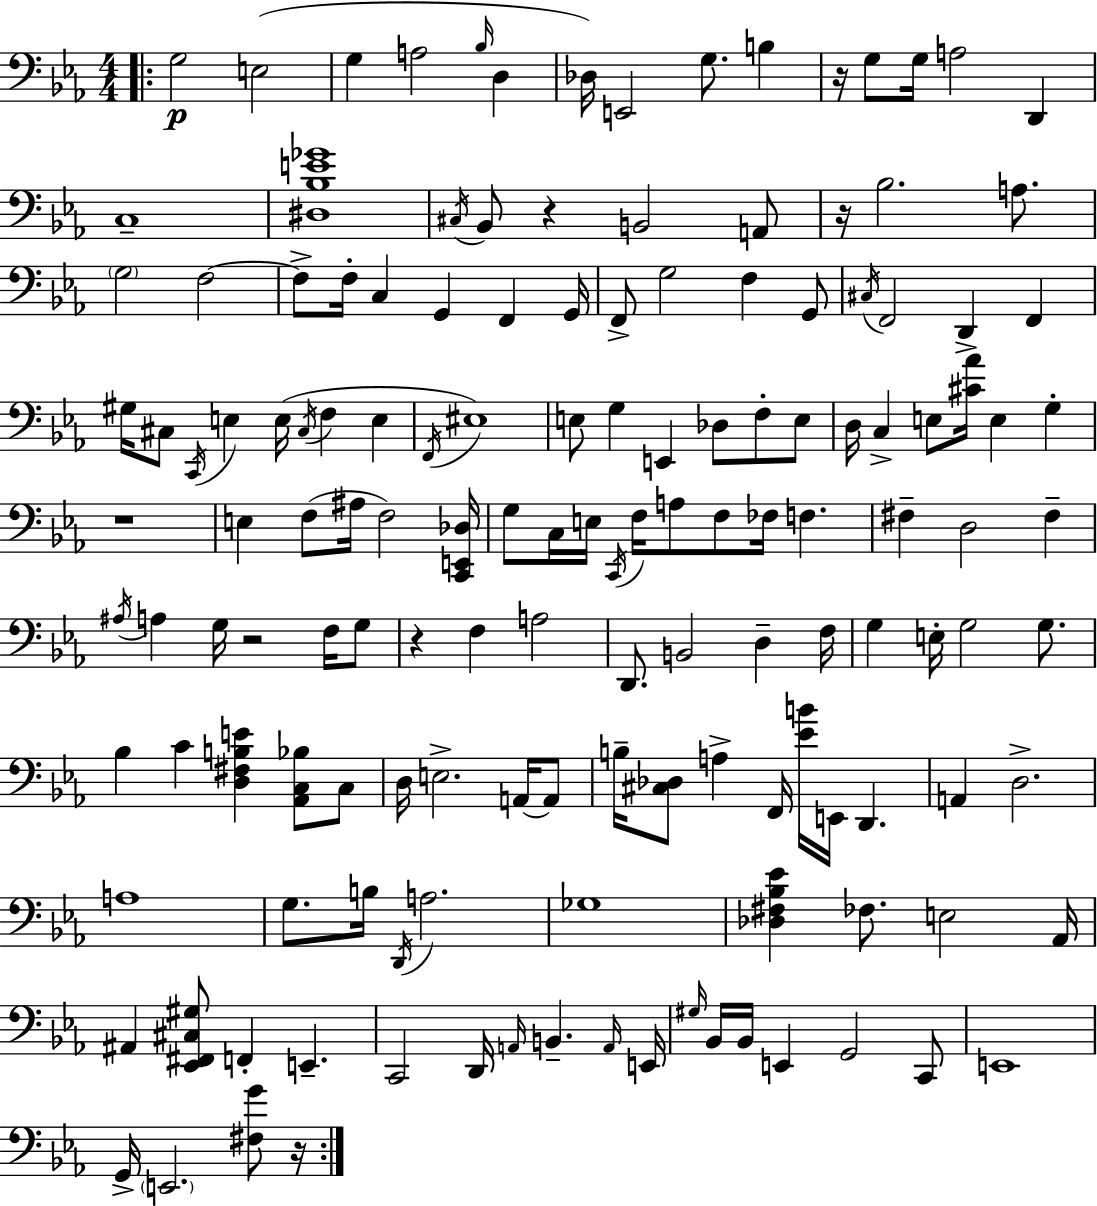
X:1
T:
M:4/4
L:1/8
K:Cm clef=bass
|: !p!G,4 (=E,4 | G,2 =A,4 {B,/2} D,2 | _D,/2) =E,,4 G,3/2 =B,2 | z/2 G, G,/2 =A,4 D,,2 |
!tenuto!C,8 | [^D,B,=E_G]8 | {/^C,/2} B,, z2 =B,,4 =A,, | z/2 B,6 =A,3/2 |
G,4 F,4- | !accent!F, .F,/2 C,2 G,,2 F,,2 G,,/2 | !accent!F,, G,4 F,2 G,, | {/^C,/2} F,,4 !accent!D,,2 F,,2 |
^G,/2 ^C, {/=C,,/2} =E,2 (=E,/2 {/^C,/2} F,2 =E,2 | {/F,,/2} ^E,8) | =E, G,2 =E,,2 _D, .F, =E, | D,/2 !accent!C,2 =E, [^CA]/2 =E,2 .G,2 |
z8 | =E,2 (F, ^A,/2 F,4) [C,,=E,,_D,]/2 | G, C,/2 =E,/2 {/C,,/2} F,/2 =A, F, _F,/2 =F,3 | !tenuto!^F,2 D,4 !tenuto!^F,2 |
{/^A,/2} =A,2 G,/2 z4 F,/2 G, | z2 F,2 =A,4 | D,,3/2 =B,,4 !tenuto!D,2 F,/2 | G,2 .=E,/2 G,4 G,3/2 |
B,2 C2 [D,^F,=B,=E]2 [A,,C,_B,] C, | D,/2 !accent!=E,6 =A,,/2- =A,, | !tenuto!=B,/2 [^C,_D,] !accent!=A,2 F,,/2 [E=B]/2 =E,,/2 =D,,3 | =A,,2 !accent!D,6 |
=A,8 | G,3/2 =B,/2 {/D,,/2} =A,6 | _G,8 | [_D,^F,B,E]2 _F,3/2 =E,4 A,,/2 |
^A,,2 [E,,^F,,^C,^G,] .=F,,2 !tenuto!=E,,3 | C,,4 D,,/2 {=A,,/2} !tenuto!=B,,3 {=A,,/2} =E,,/2 | {^G,/2} B,,/2 B,,/2 =E,,2 =G,,4 C,, | =E,,8 |
!accent!G,,/2 =E,,6 [^F,G] z/2 :|